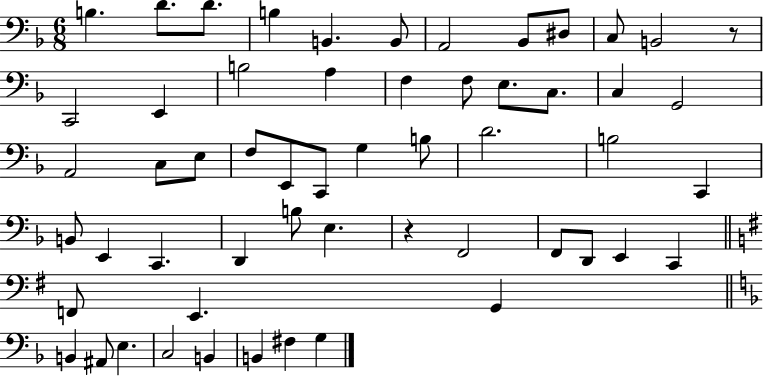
B3/q. D4/e. D4/e. B3/q B2/q. B2/e A2/h Bb2/e D#3/e C3/e B2/h R/e C2/h E2/q B3/h A3/q F3/q F3/e E3/e. C3/e. C3/q G2/h A2/h C3/e E3/e F3/e E2/e C2/e G3/q B3/e D4/h. B3/h C2/q B2/e E2/q C2/q. D2/q B3/e E3/q. R/q F2/h F2/e D2/e E2/q C2/q F2/e E2/q. G2/q B2/q A#2/e E3/q. C3/h B2/q B2/q F#3/q G3/q